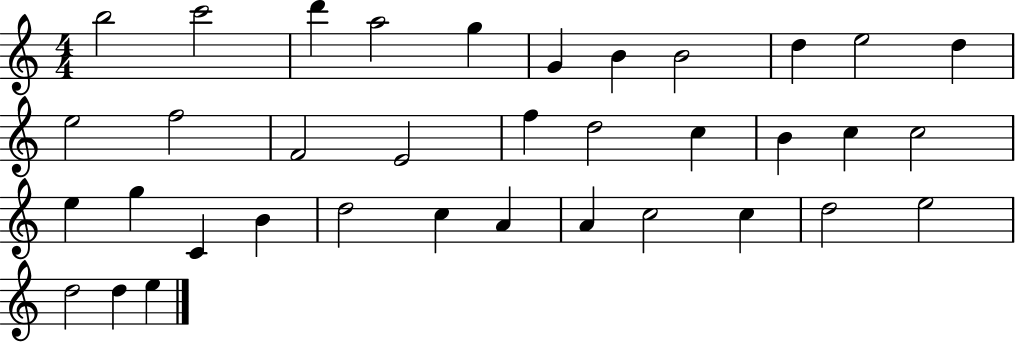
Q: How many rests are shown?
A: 0